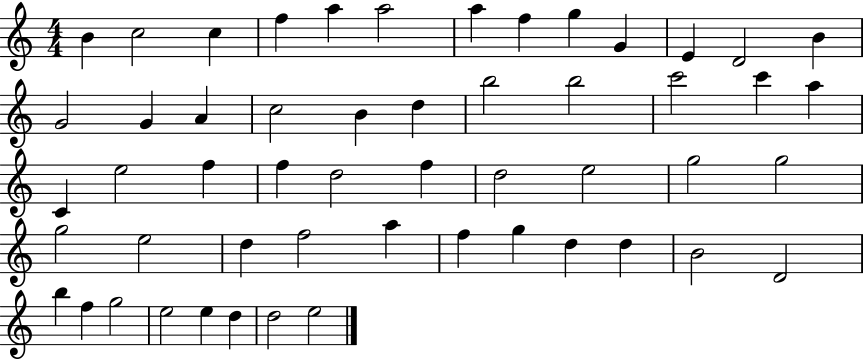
B4/q C5/h C5/q F5/q A5/q A5/h A5/q F5/q G5/q G4/q E4/q D4/h B4/q G4/h G4/q A4/q C5/h B4/q D5/q B5/h B5/h C6/h C6/q A5/q C4/q E5/h F5/q F5/q D5/h F5/q D5/h E5/h G5/h G5/h G5/h E5/h D5/q F5/h A5/q F5/q G5/q D5/q D5/q B4/h D4/h B5/q F5/q G5/h E5/h E5/q D5/q D5/h E5/h